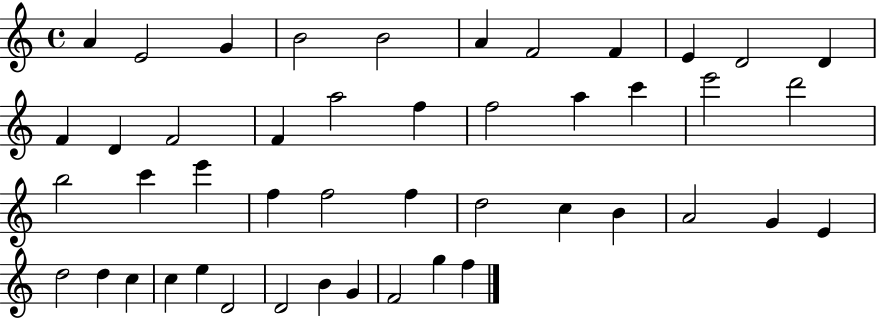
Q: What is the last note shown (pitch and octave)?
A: F5